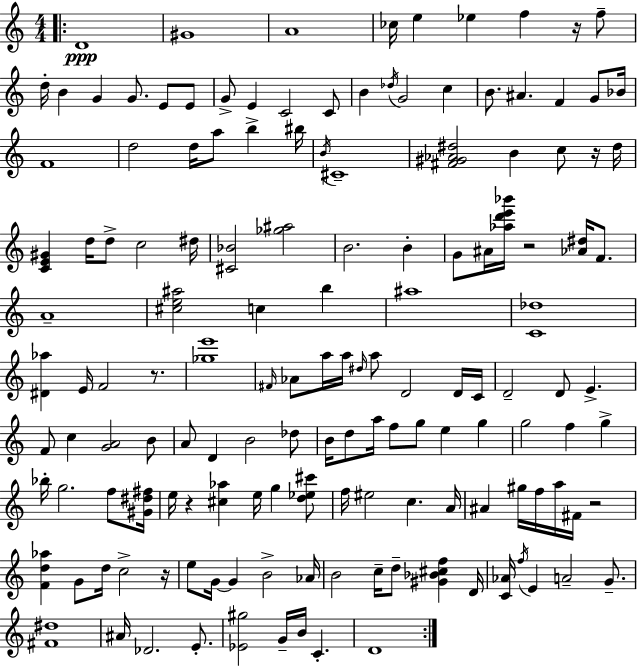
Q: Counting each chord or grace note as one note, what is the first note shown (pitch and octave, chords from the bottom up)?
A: D4